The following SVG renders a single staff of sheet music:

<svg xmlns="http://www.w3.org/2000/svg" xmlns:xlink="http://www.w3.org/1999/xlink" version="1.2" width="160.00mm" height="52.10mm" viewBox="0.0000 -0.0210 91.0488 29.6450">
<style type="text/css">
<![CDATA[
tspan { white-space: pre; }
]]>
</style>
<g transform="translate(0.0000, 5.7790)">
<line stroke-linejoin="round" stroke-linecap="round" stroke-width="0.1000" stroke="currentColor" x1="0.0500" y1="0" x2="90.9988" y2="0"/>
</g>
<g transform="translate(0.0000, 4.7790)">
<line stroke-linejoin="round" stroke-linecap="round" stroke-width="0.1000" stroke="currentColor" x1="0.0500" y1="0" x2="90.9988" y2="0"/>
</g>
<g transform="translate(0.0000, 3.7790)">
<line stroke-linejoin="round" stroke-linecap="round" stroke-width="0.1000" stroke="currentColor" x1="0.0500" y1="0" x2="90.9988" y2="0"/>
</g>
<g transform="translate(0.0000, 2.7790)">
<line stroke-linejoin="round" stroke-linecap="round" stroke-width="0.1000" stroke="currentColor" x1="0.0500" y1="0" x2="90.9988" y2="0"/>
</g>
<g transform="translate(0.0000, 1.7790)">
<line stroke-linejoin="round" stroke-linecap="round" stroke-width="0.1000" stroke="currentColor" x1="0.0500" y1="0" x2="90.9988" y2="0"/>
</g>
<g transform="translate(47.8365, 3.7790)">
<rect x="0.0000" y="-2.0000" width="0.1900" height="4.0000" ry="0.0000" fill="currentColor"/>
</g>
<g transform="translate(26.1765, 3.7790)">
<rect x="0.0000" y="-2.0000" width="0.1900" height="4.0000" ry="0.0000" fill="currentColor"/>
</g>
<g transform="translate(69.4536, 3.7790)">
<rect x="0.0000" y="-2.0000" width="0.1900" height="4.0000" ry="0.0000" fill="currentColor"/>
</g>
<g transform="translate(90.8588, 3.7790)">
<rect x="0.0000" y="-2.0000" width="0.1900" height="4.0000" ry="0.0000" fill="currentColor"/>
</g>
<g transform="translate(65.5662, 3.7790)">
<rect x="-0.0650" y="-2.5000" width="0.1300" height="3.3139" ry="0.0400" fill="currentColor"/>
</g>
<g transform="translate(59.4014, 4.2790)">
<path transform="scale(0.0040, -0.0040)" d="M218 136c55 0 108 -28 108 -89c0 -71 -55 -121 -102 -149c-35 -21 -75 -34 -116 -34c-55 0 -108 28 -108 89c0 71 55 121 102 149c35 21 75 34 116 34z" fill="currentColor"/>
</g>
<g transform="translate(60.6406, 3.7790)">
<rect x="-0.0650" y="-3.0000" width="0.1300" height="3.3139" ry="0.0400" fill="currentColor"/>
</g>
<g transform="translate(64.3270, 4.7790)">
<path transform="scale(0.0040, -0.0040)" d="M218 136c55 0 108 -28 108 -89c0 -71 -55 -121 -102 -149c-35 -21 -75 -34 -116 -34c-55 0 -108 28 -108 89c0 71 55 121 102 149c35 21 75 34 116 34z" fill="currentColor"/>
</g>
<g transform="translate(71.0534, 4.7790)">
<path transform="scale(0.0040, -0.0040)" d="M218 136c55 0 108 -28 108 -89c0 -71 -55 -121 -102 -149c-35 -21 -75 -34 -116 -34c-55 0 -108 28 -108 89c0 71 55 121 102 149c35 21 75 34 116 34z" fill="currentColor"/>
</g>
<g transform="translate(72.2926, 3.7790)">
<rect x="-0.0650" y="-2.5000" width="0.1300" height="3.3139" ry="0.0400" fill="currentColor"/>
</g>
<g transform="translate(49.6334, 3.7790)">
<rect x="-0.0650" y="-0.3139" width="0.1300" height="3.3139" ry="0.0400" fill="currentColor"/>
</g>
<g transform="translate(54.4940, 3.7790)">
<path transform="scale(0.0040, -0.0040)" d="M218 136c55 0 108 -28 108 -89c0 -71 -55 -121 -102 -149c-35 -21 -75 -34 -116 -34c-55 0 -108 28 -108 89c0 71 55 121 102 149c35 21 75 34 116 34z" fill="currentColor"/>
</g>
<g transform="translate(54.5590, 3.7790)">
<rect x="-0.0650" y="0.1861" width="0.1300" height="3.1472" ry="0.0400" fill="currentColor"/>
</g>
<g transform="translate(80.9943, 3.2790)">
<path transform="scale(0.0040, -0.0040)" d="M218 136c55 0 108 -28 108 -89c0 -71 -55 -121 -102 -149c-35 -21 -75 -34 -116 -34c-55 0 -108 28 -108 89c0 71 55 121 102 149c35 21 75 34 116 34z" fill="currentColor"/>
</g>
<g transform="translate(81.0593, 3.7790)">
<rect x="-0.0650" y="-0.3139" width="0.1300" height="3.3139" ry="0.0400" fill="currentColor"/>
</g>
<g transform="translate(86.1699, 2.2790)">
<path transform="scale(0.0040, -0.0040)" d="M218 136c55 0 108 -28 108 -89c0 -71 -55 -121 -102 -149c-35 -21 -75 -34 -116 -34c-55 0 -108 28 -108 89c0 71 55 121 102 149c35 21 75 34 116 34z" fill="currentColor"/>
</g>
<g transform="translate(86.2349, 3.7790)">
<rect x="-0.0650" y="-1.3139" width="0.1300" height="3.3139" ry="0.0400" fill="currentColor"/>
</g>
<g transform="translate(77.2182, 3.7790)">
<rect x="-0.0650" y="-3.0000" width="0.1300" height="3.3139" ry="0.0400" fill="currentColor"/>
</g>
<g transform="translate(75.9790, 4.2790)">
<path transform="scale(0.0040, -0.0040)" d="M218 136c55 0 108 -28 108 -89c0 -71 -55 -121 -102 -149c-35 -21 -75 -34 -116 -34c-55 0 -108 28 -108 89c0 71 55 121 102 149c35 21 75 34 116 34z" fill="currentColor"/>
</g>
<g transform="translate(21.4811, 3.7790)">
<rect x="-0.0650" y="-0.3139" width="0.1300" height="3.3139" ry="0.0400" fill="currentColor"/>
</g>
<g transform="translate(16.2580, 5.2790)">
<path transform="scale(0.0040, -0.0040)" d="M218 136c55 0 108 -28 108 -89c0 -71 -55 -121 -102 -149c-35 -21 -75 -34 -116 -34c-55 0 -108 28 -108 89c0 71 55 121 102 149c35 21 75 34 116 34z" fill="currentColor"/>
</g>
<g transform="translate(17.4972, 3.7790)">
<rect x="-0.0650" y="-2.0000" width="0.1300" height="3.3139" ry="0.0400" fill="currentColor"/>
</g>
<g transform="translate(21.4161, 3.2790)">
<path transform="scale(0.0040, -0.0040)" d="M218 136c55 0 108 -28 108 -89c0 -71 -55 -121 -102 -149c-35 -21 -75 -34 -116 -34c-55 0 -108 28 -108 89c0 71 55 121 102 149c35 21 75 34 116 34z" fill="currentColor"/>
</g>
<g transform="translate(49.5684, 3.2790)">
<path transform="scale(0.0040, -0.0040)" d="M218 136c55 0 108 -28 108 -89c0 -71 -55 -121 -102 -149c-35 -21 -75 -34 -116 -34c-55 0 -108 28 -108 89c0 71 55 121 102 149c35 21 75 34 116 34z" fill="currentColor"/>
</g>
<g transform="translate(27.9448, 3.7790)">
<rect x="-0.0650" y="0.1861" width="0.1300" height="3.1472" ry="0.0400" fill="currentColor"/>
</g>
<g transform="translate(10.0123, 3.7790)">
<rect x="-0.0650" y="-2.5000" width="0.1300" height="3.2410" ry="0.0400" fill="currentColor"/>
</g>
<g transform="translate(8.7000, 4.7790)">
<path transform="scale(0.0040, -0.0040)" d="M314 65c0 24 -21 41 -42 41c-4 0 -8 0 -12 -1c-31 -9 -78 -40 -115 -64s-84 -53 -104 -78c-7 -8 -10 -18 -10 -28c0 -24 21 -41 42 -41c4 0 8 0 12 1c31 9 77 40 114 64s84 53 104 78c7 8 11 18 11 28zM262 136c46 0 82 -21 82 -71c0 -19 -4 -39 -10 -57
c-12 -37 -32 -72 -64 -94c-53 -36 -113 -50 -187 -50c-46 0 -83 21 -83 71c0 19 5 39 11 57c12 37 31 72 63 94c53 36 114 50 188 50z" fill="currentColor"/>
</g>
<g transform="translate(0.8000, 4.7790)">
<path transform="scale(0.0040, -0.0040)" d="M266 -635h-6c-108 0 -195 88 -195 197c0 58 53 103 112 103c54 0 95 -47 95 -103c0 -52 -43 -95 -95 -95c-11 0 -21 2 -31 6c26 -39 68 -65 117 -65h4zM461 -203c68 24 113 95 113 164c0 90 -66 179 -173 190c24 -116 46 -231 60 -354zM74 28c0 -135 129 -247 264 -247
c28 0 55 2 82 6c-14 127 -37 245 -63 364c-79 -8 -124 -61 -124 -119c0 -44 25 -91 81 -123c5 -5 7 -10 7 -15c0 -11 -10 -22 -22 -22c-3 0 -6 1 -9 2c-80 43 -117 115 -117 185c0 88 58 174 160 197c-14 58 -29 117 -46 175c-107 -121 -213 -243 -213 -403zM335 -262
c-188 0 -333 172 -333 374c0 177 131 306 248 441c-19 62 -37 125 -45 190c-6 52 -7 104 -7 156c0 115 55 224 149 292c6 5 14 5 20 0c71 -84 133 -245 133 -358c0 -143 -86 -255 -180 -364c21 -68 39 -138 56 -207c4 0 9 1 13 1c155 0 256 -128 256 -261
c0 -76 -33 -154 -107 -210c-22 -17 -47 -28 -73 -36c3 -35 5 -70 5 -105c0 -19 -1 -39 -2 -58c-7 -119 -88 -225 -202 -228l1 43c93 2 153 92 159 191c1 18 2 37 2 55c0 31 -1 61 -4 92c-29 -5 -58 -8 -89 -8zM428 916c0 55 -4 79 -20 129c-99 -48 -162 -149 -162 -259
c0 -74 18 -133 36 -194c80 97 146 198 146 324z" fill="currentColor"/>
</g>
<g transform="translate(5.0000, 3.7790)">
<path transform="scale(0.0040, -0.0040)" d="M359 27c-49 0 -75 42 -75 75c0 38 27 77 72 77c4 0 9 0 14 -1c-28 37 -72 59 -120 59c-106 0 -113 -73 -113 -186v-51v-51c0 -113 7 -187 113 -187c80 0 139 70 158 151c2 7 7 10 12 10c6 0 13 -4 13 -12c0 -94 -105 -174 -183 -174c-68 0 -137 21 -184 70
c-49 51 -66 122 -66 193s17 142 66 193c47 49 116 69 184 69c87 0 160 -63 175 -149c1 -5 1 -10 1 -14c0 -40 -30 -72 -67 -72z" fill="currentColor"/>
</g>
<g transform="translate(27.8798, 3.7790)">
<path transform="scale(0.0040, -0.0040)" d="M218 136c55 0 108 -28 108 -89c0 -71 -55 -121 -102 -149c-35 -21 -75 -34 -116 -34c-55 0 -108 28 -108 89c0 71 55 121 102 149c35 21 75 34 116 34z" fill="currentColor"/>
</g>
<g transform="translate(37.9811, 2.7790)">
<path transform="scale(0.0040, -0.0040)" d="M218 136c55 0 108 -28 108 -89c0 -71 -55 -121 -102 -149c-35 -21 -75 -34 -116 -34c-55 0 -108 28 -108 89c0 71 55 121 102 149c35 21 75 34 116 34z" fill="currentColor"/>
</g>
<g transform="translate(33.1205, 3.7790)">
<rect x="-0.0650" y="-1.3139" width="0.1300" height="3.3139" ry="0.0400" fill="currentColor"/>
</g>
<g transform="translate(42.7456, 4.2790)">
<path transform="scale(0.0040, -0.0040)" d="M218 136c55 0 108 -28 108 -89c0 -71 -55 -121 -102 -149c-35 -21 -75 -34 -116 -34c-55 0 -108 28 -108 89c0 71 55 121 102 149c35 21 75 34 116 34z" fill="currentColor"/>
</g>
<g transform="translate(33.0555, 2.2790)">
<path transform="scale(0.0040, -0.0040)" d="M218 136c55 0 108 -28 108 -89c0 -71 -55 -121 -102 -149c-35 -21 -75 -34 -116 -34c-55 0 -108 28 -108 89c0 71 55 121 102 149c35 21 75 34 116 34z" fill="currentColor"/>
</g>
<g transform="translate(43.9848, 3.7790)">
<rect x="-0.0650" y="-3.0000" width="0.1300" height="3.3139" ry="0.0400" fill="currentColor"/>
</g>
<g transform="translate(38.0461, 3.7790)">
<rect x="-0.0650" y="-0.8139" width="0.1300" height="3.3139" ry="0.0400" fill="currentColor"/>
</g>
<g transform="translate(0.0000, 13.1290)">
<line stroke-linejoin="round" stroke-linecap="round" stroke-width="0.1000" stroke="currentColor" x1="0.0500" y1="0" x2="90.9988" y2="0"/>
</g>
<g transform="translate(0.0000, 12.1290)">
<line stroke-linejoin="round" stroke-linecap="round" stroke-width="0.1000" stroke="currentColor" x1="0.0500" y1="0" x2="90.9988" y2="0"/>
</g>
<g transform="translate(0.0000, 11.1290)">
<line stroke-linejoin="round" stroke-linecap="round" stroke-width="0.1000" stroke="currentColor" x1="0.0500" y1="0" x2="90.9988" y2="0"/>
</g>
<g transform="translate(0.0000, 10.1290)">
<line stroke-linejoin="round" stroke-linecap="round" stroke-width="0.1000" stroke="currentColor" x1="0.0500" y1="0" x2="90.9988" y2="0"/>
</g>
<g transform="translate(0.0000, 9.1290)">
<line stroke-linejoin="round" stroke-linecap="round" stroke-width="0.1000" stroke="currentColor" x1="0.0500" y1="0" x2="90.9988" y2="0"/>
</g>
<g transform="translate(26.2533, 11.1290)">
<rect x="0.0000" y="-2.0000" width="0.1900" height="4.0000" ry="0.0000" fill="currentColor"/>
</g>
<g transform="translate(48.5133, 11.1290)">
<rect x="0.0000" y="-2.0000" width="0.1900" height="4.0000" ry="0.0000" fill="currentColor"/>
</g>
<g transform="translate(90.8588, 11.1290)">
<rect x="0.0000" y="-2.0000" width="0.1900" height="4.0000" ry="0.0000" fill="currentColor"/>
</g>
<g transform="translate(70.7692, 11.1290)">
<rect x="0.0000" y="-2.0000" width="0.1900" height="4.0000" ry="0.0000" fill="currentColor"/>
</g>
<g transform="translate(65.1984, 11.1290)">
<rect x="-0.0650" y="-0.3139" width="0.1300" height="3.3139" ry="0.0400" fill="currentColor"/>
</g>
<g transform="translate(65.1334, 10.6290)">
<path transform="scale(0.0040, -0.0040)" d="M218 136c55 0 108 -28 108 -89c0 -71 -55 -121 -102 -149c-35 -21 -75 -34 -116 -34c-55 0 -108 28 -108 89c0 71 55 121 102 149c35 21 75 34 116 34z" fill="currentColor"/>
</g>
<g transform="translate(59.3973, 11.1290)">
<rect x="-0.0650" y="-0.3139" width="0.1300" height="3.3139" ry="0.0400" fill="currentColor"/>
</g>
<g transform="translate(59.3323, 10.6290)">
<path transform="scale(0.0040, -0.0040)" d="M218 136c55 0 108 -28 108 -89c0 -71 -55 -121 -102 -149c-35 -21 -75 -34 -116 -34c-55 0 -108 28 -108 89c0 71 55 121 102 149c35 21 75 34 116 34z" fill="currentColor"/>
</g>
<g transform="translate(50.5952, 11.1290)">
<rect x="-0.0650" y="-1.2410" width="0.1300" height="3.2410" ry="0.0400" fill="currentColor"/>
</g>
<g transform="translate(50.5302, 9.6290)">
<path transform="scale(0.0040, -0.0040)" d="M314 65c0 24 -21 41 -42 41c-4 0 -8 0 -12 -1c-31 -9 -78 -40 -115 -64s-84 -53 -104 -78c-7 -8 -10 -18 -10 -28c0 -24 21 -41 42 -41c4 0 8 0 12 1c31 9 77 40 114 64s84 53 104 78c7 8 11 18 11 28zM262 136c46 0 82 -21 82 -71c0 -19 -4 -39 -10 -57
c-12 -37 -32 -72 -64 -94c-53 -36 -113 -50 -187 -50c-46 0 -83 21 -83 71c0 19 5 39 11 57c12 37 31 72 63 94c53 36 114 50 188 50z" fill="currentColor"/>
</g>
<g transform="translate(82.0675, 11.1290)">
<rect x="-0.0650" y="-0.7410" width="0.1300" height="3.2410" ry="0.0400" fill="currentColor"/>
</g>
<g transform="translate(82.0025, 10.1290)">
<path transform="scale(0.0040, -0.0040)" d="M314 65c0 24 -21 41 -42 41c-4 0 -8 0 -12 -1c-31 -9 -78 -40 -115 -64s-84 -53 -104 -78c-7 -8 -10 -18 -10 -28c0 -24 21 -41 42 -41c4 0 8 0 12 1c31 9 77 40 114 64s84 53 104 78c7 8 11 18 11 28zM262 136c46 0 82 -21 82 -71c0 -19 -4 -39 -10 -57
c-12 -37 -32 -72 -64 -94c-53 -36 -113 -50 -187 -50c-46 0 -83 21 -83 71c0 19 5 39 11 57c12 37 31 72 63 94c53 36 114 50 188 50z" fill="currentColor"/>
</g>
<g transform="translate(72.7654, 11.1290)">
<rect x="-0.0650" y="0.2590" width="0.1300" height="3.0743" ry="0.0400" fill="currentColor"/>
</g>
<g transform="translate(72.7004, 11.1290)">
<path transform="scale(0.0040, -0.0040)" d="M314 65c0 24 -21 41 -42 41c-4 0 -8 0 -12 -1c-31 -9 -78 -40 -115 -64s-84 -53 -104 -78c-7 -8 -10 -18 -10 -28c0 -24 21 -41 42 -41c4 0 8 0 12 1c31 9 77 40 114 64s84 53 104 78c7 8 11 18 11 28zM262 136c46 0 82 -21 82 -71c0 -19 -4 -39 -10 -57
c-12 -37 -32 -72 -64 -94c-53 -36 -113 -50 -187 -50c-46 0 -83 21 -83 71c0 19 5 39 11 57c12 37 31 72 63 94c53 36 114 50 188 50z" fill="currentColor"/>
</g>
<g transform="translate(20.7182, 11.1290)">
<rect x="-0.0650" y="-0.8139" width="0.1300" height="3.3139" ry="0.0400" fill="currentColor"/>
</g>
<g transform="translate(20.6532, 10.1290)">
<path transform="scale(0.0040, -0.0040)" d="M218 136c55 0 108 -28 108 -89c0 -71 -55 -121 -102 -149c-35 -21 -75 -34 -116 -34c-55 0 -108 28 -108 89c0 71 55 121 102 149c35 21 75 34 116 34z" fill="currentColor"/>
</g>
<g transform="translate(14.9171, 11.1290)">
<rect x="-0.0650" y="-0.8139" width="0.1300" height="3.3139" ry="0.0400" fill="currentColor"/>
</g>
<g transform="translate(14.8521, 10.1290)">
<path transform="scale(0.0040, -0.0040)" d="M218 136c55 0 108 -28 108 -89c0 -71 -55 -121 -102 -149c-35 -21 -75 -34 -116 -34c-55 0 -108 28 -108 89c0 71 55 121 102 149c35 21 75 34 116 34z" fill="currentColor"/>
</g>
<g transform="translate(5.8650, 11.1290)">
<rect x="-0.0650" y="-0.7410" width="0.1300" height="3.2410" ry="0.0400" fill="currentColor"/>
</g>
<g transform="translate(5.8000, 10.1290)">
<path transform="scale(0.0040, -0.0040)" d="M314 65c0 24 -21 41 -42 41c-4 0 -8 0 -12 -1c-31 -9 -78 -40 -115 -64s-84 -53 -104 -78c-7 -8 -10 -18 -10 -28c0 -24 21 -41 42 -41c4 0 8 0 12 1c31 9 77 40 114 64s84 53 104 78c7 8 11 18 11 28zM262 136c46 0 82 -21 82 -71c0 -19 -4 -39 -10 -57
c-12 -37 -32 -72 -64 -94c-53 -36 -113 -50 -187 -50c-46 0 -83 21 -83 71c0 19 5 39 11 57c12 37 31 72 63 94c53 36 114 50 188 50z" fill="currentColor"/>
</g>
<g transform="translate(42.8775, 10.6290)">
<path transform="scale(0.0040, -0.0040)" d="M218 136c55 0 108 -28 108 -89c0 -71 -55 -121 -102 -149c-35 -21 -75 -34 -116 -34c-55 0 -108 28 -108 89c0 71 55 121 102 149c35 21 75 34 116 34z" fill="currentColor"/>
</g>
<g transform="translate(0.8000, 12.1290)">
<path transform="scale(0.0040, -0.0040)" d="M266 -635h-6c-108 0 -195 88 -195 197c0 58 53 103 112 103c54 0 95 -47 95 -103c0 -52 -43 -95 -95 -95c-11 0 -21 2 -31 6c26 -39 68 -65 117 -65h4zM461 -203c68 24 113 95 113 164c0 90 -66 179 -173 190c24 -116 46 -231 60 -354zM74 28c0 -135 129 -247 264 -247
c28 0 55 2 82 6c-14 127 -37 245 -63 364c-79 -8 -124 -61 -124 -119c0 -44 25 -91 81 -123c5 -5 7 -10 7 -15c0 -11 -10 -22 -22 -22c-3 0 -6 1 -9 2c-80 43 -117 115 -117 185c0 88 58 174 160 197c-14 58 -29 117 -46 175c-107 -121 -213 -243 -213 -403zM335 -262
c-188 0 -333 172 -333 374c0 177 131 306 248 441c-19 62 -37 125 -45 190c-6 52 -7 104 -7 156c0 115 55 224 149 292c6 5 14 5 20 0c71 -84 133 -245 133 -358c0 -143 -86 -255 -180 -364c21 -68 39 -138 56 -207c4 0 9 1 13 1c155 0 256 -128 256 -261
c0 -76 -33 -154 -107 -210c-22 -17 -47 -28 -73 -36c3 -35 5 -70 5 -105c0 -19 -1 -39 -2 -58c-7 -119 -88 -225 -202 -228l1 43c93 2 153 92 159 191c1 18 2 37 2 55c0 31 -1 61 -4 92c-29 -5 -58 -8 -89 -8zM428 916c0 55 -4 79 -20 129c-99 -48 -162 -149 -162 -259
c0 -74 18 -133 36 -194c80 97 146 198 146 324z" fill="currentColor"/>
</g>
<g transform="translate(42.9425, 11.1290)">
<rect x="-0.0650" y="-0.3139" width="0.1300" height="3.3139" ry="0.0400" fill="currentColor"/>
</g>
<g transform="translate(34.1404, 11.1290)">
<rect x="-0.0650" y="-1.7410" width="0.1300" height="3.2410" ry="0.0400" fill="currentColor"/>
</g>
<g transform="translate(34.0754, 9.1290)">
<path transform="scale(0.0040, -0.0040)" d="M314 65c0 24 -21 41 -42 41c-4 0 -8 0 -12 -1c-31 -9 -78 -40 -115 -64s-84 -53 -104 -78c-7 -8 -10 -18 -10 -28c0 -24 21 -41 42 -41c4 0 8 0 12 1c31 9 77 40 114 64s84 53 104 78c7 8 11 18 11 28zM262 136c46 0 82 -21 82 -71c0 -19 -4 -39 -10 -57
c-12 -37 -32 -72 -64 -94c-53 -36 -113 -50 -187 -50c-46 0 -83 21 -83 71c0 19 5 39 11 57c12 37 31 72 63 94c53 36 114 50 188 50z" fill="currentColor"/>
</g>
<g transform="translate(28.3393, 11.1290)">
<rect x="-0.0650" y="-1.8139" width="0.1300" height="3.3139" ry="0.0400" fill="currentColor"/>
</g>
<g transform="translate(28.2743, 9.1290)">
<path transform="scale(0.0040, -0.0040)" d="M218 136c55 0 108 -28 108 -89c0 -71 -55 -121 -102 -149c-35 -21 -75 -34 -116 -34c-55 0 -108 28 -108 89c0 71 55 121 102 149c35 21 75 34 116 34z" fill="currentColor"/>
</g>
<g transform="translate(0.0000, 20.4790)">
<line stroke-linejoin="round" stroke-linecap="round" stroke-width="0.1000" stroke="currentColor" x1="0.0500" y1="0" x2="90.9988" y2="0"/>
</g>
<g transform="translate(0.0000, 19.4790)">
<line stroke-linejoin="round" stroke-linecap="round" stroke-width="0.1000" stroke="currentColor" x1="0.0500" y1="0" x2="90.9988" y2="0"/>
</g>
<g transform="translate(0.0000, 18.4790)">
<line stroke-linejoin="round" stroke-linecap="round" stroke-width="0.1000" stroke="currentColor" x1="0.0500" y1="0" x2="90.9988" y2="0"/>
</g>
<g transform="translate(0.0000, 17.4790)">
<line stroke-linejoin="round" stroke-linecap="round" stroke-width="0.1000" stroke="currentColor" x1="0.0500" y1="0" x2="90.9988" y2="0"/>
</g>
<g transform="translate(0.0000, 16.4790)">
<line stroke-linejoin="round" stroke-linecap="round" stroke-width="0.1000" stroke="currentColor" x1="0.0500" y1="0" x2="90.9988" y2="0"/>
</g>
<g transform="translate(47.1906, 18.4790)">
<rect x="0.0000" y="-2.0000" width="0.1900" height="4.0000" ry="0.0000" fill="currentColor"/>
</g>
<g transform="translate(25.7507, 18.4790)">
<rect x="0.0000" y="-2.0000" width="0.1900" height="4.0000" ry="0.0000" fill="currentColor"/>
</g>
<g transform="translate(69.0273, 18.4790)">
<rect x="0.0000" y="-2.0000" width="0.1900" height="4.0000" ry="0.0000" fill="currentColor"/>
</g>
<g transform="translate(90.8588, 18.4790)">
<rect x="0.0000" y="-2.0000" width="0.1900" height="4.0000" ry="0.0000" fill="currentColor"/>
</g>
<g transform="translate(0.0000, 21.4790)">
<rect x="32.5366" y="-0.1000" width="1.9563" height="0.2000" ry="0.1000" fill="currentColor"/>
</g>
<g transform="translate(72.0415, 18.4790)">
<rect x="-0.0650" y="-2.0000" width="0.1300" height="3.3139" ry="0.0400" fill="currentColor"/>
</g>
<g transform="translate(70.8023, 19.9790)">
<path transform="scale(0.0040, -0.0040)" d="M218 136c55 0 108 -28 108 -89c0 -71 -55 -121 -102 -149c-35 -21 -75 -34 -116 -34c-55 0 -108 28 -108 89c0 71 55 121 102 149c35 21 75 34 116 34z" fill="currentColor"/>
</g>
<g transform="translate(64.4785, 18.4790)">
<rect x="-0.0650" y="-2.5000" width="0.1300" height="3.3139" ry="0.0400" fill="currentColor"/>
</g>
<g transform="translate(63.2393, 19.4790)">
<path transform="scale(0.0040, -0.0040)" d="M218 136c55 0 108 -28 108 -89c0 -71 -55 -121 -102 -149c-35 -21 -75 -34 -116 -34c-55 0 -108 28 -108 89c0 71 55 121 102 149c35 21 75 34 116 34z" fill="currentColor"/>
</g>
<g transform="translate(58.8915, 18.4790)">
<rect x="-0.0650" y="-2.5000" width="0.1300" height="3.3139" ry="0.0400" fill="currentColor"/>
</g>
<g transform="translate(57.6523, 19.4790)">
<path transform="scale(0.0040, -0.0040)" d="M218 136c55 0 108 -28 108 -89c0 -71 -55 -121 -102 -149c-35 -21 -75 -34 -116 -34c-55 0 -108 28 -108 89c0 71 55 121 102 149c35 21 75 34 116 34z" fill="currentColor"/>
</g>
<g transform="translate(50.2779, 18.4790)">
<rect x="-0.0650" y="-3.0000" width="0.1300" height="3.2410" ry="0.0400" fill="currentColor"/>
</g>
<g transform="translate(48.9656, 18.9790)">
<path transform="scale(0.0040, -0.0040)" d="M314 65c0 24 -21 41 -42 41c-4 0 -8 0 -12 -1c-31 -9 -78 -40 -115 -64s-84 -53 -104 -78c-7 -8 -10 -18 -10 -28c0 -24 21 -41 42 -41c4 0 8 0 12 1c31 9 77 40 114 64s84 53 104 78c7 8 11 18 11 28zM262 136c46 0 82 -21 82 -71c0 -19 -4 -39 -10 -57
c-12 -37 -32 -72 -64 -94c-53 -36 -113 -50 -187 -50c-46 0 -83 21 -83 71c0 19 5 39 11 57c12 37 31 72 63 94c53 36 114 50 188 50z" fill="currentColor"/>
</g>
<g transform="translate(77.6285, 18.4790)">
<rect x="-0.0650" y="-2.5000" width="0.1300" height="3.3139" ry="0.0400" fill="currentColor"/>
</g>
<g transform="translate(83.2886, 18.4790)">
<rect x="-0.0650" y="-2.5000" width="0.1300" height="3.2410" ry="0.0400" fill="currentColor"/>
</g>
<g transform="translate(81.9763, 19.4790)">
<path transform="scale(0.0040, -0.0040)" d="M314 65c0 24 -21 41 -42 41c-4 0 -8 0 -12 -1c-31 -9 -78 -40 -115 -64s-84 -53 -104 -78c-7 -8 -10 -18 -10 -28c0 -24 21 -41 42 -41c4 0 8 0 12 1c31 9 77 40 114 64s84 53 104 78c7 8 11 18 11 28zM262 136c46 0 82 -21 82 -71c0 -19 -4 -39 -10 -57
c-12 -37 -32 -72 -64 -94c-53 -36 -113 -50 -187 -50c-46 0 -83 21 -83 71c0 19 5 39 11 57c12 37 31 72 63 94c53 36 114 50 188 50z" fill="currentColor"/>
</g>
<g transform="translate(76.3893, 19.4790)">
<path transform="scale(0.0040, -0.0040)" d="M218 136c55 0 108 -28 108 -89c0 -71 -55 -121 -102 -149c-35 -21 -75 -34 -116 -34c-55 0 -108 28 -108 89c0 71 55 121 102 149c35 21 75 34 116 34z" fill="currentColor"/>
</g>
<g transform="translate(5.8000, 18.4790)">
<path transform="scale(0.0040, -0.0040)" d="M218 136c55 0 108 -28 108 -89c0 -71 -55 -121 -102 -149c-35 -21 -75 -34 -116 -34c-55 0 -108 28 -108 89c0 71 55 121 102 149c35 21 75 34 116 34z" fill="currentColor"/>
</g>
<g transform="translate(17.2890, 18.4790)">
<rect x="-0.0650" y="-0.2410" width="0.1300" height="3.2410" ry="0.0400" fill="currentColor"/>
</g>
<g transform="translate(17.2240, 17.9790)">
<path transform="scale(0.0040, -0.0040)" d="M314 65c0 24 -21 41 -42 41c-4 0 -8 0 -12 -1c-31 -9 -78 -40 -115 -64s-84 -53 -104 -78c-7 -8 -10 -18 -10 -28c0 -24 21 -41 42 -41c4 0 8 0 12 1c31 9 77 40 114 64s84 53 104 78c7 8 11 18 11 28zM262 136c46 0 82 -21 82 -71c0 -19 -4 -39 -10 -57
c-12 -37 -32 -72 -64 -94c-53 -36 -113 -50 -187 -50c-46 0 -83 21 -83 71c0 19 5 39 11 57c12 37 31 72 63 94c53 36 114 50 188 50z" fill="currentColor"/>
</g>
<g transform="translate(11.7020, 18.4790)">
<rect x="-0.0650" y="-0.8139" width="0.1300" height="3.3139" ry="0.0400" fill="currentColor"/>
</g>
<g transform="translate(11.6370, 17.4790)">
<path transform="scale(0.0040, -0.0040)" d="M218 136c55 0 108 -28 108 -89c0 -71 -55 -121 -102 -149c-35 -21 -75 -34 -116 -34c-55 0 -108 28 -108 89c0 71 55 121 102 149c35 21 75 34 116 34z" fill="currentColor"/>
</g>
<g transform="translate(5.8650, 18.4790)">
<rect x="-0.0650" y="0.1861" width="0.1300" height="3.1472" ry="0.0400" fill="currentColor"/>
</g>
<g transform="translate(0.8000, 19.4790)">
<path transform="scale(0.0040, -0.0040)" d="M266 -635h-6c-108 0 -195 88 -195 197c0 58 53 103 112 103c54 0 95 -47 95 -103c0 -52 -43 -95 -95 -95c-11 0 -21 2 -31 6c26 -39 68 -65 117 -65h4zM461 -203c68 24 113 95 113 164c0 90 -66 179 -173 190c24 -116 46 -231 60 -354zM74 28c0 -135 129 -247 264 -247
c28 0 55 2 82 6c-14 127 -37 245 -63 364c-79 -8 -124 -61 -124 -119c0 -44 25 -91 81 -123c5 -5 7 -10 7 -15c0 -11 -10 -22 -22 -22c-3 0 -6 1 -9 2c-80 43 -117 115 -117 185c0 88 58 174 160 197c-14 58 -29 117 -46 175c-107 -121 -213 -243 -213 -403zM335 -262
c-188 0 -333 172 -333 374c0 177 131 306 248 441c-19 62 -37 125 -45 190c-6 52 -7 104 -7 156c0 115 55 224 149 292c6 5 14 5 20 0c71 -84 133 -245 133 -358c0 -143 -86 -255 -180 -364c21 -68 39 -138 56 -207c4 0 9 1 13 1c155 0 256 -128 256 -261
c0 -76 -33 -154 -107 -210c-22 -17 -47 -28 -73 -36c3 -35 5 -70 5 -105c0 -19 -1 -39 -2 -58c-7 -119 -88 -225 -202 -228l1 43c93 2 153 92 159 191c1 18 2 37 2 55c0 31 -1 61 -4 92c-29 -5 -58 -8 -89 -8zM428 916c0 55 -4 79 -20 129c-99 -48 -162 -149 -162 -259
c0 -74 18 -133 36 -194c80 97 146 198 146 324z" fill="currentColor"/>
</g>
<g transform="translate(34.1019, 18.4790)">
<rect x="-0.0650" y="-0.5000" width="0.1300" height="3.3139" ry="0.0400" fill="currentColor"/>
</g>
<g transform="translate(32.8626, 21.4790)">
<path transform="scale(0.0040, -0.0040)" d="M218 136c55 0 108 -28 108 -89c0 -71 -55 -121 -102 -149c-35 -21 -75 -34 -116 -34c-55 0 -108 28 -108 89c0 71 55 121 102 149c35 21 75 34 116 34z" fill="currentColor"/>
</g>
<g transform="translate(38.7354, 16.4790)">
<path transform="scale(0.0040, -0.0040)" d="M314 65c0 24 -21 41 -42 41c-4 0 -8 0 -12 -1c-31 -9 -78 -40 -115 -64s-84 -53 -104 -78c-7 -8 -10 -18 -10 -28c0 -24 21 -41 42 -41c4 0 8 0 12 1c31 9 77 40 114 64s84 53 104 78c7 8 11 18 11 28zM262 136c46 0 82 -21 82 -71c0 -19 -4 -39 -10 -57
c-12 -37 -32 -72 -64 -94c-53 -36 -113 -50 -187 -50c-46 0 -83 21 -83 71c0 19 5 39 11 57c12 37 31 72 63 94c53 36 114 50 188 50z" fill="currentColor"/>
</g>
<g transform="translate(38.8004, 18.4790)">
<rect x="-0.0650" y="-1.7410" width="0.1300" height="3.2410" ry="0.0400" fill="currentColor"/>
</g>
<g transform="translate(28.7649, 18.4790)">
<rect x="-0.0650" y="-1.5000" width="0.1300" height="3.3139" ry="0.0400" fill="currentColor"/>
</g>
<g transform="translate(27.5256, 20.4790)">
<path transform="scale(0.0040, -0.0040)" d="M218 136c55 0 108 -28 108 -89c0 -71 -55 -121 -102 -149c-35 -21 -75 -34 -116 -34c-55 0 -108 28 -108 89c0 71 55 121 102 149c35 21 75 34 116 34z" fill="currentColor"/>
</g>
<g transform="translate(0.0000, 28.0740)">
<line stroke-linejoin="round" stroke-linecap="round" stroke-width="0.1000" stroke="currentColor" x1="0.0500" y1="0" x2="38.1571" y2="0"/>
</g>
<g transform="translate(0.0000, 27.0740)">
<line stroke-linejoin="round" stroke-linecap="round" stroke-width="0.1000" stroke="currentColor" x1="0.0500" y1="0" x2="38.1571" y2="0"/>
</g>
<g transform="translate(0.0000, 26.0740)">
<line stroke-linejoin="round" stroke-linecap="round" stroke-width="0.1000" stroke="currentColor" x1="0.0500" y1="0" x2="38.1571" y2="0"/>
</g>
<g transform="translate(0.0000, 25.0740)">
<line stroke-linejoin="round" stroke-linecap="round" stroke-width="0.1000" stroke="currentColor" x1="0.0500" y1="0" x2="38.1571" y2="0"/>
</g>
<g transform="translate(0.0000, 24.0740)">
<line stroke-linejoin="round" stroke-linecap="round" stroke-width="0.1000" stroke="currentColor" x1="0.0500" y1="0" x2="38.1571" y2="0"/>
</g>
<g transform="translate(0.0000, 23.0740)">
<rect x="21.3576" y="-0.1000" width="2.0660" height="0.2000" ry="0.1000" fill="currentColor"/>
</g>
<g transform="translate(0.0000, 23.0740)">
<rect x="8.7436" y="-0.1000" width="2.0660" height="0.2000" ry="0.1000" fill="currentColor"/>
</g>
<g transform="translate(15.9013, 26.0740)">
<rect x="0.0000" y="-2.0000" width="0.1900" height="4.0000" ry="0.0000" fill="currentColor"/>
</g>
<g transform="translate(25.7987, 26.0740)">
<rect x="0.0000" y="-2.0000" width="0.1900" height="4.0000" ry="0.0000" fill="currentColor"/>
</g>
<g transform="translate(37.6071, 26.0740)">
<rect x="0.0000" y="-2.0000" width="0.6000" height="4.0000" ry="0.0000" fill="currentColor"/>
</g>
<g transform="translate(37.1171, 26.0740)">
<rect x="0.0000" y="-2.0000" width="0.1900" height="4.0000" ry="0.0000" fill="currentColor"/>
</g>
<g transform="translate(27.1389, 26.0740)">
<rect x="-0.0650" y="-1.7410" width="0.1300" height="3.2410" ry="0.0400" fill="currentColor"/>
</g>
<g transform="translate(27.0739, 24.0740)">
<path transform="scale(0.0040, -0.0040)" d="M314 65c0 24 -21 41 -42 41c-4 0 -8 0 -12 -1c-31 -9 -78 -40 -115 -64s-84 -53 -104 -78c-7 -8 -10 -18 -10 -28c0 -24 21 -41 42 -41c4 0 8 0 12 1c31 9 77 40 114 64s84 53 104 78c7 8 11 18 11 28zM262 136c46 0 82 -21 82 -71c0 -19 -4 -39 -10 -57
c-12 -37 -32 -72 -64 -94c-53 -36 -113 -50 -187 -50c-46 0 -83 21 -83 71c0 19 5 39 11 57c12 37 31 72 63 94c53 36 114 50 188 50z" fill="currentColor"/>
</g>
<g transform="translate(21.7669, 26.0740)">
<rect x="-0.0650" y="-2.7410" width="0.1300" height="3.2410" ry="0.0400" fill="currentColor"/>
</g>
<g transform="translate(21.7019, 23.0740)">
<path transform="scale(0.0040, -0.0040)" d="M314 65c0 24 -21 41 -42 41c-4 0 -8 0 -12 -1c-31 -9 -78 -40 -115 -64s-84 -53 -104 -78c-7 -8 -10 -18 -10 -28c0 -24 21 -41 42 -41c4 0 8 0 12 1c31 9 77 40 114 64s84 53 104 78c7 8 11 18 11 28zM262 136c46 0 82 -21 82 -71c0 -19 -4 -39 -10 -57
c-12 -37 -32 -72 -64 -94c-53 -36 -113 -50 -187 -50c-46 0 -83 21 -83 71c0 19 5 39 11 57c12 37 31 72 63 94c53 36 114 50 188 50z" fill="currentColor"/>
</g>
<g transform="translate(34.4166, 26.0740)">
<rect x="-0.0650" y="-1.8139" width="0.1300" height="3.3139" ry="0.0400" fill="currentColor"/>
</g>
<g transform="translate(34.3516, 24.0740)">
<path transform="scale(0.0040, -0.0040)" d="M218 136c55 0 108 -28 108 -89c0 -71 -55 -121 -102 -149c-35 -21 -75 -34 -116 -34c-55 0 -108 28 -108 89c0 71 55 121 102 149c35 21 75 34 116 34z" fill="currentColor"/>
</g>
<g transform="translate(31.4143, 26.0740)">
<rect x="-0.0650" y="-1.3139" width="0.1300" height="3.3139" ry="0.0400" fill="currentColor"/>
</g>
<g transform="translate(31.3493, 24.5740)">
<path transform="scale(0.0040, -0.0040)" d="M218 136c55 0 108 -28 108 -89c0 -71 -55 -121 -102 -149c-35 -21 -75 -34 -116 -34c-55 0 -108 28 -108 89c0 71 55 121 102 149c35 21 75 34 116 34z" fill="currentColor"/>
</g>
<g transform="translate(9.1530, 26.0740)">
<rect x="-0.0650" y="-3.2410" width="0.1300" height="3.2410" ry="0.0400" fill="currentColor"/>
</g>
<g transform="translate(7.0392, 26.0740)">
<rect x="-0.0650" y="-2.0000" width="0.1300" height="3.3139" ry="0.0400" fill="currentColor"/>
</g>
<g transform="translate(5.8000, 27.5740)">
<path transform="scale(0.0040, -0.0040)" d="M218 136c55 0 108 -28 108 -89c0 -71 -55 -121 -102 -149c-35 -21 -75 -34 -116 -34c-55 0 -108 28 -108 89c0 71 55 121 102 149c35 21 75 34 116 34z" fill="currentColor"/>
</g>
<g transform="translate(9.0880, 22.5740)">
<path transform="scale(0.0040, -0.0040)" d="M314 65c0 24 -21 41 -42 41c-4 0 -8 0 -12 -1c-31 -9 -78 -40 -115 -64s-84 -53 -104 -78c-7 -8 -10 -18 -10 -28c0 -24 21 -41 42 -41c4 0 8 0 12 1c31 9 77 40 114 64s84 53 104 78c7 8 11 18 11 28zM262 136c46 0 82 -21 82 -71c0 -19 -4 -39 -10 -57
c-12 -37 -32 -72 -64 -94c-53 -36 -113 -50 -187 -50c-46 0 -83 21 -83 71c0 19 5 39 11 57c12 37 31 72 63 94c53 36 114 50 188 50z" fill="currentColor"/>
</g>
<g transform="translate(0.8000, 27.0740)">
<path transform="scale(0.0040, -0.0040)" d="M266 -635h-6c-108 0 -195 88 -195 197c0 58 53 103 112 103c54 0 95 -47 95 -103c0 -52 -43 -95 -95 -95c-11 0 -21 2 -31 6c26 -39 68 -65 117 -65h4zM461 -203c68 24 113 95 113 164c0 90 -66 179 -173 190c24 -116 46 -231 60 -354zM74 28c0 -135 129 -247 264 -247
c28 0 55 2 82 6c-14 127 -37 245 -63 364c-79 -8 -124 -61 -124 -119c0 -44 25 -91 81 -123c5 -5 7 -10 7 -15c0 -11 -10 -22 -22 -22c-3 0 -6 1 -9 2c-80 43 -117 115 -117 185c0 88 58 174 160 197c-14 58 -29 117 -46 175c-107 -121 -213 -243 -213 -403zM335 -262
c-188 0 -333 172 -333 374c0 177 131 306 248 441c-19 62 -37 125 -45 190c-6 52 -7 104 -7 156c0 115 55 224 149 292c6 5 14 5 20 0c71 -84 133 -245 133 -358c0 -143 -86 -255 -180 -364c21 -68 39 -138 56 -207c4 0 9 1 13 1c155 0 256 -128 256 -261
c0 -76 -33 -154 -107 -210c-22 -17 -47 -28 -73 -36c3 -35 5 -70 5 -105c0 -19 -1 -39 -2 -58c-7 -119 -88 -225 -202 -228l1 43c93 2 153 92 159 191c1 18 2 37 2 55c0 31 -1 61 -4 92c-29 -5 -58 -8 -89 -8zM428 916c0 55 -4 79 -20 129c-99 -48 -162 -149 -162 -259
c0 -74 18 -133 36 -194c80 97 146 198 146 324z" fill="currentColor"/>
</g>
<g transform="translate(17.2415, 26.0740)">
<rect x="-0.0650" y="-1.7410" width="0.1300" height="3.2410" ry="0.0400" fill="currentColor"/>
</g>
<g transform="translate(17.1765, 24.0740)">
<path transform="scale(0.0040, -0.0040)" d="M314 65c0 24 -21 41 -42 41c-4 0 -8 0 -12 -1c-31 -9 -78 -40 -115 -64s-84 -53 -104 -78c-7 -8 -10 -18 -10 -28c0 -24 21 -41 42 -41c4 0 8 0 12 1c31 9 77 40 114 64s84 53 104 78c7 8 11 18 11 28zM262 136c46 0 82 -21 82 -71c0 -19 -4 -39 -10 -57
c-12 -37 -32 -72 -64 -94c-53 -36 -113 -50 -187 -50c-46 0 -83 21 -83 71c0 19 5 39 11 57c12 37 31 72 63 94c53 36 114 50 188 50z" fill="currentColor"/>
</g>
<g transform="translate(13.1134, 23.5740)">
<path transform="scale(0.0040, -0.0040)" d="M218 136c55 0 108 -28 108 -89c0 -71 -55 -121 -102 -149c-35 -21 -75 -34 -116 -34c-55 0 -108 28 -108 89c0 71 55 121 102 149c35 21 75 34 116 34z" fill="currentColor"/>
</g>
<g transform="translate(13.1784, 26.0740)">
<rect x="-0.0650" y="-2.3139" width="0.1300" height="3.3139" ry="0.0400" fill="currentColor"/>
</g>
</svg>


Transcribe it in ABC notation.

X:1
T:
M:C
L:1/8
K:C
G4 F2 c2 | B2 e2 d2 A2 | c2 B2 A2 G2 | G2 A2 c2 e2 |
d4 d2 d2 | f2 f4 c2 | e4 c2 c2 | B4 d4 |
B2 d2 c4 | E2 C2 f4 | A4 G2 G2 | F2 G2 G4 |
F2 b4 g2 | f4 a4 | f4 e2 f2 |]